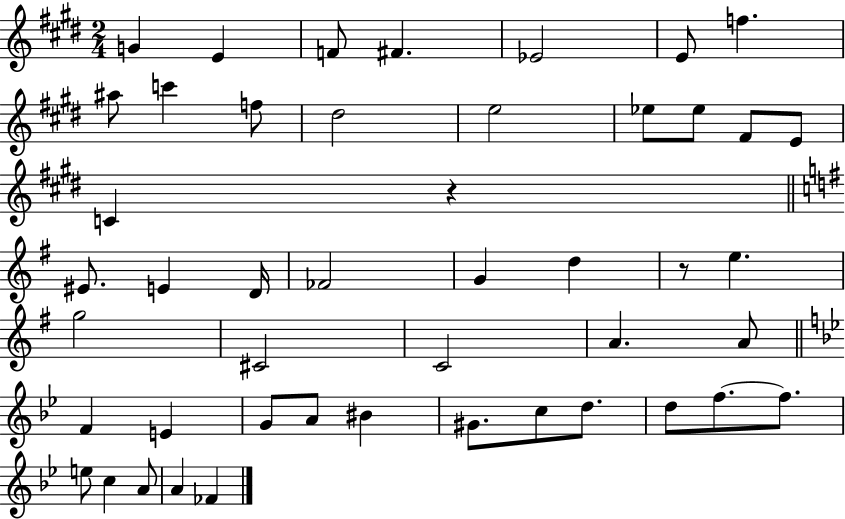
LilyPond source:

{
  \clef treble
  \numericTimeSignature
  \time 2/4
  \key e \major
  g'4 e'4 | f'8 fis'4. | ees'2 | e'8 f''4. | \break ais''8 c'''4 f''8 | dis''2 | e''2 | ees''8 ees''8 fis'8 e'8 | \break c'4 r4 | \bar "||" \break \key e \minor eis'8. e'4 d'16 | fes'2 | g'4 d''4 | r8 e''4. | \break g''2 | cis'2 | c'2 | a'4. a'8 | \break \bar "||" \break \key bes \major f'4 e'4 | g'8 a'8 bis'4 | gis'8. c''8 d''8. | d''8 f''8.~ f''8. | \break e''8 c''4 a'8 | a'4 fes'4 | \bar "|."
}